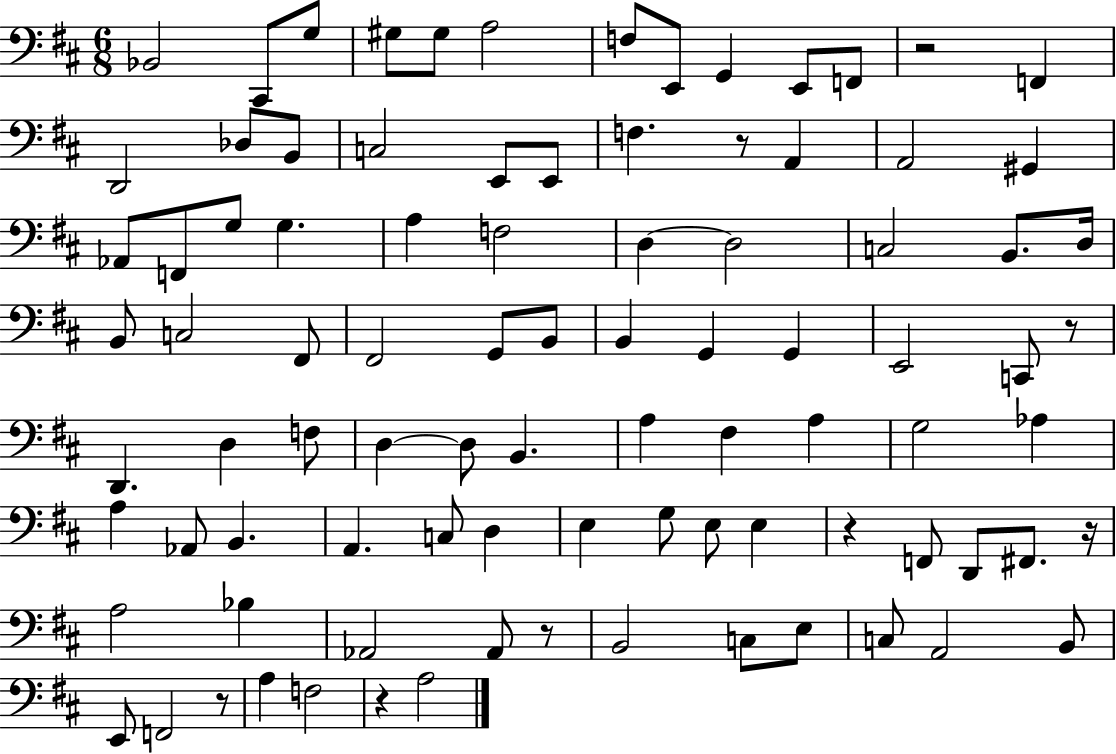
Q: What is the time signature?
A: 6/8